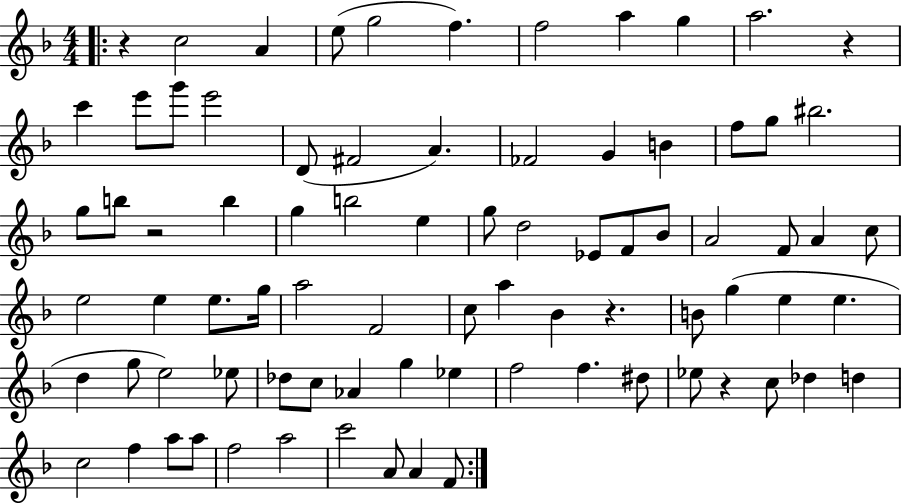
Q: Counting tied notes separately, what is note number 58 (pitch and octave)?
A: G5